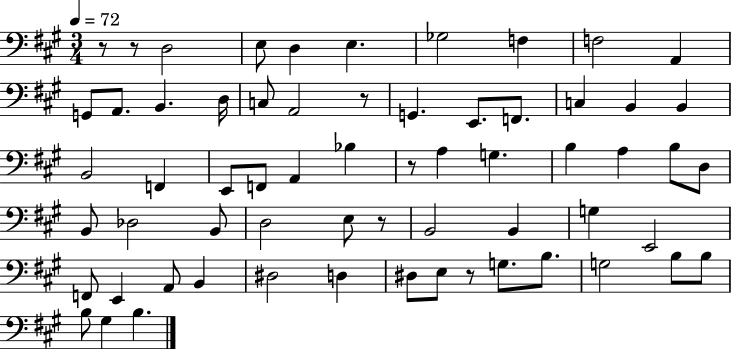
X:1
T:
M:3/4
L:1/8
Q:1/4=72
K:A clef=bass
z z D,4 | E, D,2 E,3 | _G,4 =F,2 | =F,4 A,,2 |
=G,, A,,3/2 B,,3 D,/2 | =C, A,,4 z | =G,,3 E,,3/2 =F,,3/2 | =C,2 B,,2 B,,2 |
B,,4 =F,,2 | E,, =F,, A,,2 _B,2 | z A,2 =G,3 | B,2 A,2 B, D, |
B,, _D,4 B,, | D,4 E, z | B,,4 B,,2 | =G,2 E,,4 |
=F,, E,,2 A,, B,,2 | ^D,4 =D,2 | ^D, E, z =G,3/2 B,3/2 | =G,4 B, B, |
B, G,2 B,3 |]